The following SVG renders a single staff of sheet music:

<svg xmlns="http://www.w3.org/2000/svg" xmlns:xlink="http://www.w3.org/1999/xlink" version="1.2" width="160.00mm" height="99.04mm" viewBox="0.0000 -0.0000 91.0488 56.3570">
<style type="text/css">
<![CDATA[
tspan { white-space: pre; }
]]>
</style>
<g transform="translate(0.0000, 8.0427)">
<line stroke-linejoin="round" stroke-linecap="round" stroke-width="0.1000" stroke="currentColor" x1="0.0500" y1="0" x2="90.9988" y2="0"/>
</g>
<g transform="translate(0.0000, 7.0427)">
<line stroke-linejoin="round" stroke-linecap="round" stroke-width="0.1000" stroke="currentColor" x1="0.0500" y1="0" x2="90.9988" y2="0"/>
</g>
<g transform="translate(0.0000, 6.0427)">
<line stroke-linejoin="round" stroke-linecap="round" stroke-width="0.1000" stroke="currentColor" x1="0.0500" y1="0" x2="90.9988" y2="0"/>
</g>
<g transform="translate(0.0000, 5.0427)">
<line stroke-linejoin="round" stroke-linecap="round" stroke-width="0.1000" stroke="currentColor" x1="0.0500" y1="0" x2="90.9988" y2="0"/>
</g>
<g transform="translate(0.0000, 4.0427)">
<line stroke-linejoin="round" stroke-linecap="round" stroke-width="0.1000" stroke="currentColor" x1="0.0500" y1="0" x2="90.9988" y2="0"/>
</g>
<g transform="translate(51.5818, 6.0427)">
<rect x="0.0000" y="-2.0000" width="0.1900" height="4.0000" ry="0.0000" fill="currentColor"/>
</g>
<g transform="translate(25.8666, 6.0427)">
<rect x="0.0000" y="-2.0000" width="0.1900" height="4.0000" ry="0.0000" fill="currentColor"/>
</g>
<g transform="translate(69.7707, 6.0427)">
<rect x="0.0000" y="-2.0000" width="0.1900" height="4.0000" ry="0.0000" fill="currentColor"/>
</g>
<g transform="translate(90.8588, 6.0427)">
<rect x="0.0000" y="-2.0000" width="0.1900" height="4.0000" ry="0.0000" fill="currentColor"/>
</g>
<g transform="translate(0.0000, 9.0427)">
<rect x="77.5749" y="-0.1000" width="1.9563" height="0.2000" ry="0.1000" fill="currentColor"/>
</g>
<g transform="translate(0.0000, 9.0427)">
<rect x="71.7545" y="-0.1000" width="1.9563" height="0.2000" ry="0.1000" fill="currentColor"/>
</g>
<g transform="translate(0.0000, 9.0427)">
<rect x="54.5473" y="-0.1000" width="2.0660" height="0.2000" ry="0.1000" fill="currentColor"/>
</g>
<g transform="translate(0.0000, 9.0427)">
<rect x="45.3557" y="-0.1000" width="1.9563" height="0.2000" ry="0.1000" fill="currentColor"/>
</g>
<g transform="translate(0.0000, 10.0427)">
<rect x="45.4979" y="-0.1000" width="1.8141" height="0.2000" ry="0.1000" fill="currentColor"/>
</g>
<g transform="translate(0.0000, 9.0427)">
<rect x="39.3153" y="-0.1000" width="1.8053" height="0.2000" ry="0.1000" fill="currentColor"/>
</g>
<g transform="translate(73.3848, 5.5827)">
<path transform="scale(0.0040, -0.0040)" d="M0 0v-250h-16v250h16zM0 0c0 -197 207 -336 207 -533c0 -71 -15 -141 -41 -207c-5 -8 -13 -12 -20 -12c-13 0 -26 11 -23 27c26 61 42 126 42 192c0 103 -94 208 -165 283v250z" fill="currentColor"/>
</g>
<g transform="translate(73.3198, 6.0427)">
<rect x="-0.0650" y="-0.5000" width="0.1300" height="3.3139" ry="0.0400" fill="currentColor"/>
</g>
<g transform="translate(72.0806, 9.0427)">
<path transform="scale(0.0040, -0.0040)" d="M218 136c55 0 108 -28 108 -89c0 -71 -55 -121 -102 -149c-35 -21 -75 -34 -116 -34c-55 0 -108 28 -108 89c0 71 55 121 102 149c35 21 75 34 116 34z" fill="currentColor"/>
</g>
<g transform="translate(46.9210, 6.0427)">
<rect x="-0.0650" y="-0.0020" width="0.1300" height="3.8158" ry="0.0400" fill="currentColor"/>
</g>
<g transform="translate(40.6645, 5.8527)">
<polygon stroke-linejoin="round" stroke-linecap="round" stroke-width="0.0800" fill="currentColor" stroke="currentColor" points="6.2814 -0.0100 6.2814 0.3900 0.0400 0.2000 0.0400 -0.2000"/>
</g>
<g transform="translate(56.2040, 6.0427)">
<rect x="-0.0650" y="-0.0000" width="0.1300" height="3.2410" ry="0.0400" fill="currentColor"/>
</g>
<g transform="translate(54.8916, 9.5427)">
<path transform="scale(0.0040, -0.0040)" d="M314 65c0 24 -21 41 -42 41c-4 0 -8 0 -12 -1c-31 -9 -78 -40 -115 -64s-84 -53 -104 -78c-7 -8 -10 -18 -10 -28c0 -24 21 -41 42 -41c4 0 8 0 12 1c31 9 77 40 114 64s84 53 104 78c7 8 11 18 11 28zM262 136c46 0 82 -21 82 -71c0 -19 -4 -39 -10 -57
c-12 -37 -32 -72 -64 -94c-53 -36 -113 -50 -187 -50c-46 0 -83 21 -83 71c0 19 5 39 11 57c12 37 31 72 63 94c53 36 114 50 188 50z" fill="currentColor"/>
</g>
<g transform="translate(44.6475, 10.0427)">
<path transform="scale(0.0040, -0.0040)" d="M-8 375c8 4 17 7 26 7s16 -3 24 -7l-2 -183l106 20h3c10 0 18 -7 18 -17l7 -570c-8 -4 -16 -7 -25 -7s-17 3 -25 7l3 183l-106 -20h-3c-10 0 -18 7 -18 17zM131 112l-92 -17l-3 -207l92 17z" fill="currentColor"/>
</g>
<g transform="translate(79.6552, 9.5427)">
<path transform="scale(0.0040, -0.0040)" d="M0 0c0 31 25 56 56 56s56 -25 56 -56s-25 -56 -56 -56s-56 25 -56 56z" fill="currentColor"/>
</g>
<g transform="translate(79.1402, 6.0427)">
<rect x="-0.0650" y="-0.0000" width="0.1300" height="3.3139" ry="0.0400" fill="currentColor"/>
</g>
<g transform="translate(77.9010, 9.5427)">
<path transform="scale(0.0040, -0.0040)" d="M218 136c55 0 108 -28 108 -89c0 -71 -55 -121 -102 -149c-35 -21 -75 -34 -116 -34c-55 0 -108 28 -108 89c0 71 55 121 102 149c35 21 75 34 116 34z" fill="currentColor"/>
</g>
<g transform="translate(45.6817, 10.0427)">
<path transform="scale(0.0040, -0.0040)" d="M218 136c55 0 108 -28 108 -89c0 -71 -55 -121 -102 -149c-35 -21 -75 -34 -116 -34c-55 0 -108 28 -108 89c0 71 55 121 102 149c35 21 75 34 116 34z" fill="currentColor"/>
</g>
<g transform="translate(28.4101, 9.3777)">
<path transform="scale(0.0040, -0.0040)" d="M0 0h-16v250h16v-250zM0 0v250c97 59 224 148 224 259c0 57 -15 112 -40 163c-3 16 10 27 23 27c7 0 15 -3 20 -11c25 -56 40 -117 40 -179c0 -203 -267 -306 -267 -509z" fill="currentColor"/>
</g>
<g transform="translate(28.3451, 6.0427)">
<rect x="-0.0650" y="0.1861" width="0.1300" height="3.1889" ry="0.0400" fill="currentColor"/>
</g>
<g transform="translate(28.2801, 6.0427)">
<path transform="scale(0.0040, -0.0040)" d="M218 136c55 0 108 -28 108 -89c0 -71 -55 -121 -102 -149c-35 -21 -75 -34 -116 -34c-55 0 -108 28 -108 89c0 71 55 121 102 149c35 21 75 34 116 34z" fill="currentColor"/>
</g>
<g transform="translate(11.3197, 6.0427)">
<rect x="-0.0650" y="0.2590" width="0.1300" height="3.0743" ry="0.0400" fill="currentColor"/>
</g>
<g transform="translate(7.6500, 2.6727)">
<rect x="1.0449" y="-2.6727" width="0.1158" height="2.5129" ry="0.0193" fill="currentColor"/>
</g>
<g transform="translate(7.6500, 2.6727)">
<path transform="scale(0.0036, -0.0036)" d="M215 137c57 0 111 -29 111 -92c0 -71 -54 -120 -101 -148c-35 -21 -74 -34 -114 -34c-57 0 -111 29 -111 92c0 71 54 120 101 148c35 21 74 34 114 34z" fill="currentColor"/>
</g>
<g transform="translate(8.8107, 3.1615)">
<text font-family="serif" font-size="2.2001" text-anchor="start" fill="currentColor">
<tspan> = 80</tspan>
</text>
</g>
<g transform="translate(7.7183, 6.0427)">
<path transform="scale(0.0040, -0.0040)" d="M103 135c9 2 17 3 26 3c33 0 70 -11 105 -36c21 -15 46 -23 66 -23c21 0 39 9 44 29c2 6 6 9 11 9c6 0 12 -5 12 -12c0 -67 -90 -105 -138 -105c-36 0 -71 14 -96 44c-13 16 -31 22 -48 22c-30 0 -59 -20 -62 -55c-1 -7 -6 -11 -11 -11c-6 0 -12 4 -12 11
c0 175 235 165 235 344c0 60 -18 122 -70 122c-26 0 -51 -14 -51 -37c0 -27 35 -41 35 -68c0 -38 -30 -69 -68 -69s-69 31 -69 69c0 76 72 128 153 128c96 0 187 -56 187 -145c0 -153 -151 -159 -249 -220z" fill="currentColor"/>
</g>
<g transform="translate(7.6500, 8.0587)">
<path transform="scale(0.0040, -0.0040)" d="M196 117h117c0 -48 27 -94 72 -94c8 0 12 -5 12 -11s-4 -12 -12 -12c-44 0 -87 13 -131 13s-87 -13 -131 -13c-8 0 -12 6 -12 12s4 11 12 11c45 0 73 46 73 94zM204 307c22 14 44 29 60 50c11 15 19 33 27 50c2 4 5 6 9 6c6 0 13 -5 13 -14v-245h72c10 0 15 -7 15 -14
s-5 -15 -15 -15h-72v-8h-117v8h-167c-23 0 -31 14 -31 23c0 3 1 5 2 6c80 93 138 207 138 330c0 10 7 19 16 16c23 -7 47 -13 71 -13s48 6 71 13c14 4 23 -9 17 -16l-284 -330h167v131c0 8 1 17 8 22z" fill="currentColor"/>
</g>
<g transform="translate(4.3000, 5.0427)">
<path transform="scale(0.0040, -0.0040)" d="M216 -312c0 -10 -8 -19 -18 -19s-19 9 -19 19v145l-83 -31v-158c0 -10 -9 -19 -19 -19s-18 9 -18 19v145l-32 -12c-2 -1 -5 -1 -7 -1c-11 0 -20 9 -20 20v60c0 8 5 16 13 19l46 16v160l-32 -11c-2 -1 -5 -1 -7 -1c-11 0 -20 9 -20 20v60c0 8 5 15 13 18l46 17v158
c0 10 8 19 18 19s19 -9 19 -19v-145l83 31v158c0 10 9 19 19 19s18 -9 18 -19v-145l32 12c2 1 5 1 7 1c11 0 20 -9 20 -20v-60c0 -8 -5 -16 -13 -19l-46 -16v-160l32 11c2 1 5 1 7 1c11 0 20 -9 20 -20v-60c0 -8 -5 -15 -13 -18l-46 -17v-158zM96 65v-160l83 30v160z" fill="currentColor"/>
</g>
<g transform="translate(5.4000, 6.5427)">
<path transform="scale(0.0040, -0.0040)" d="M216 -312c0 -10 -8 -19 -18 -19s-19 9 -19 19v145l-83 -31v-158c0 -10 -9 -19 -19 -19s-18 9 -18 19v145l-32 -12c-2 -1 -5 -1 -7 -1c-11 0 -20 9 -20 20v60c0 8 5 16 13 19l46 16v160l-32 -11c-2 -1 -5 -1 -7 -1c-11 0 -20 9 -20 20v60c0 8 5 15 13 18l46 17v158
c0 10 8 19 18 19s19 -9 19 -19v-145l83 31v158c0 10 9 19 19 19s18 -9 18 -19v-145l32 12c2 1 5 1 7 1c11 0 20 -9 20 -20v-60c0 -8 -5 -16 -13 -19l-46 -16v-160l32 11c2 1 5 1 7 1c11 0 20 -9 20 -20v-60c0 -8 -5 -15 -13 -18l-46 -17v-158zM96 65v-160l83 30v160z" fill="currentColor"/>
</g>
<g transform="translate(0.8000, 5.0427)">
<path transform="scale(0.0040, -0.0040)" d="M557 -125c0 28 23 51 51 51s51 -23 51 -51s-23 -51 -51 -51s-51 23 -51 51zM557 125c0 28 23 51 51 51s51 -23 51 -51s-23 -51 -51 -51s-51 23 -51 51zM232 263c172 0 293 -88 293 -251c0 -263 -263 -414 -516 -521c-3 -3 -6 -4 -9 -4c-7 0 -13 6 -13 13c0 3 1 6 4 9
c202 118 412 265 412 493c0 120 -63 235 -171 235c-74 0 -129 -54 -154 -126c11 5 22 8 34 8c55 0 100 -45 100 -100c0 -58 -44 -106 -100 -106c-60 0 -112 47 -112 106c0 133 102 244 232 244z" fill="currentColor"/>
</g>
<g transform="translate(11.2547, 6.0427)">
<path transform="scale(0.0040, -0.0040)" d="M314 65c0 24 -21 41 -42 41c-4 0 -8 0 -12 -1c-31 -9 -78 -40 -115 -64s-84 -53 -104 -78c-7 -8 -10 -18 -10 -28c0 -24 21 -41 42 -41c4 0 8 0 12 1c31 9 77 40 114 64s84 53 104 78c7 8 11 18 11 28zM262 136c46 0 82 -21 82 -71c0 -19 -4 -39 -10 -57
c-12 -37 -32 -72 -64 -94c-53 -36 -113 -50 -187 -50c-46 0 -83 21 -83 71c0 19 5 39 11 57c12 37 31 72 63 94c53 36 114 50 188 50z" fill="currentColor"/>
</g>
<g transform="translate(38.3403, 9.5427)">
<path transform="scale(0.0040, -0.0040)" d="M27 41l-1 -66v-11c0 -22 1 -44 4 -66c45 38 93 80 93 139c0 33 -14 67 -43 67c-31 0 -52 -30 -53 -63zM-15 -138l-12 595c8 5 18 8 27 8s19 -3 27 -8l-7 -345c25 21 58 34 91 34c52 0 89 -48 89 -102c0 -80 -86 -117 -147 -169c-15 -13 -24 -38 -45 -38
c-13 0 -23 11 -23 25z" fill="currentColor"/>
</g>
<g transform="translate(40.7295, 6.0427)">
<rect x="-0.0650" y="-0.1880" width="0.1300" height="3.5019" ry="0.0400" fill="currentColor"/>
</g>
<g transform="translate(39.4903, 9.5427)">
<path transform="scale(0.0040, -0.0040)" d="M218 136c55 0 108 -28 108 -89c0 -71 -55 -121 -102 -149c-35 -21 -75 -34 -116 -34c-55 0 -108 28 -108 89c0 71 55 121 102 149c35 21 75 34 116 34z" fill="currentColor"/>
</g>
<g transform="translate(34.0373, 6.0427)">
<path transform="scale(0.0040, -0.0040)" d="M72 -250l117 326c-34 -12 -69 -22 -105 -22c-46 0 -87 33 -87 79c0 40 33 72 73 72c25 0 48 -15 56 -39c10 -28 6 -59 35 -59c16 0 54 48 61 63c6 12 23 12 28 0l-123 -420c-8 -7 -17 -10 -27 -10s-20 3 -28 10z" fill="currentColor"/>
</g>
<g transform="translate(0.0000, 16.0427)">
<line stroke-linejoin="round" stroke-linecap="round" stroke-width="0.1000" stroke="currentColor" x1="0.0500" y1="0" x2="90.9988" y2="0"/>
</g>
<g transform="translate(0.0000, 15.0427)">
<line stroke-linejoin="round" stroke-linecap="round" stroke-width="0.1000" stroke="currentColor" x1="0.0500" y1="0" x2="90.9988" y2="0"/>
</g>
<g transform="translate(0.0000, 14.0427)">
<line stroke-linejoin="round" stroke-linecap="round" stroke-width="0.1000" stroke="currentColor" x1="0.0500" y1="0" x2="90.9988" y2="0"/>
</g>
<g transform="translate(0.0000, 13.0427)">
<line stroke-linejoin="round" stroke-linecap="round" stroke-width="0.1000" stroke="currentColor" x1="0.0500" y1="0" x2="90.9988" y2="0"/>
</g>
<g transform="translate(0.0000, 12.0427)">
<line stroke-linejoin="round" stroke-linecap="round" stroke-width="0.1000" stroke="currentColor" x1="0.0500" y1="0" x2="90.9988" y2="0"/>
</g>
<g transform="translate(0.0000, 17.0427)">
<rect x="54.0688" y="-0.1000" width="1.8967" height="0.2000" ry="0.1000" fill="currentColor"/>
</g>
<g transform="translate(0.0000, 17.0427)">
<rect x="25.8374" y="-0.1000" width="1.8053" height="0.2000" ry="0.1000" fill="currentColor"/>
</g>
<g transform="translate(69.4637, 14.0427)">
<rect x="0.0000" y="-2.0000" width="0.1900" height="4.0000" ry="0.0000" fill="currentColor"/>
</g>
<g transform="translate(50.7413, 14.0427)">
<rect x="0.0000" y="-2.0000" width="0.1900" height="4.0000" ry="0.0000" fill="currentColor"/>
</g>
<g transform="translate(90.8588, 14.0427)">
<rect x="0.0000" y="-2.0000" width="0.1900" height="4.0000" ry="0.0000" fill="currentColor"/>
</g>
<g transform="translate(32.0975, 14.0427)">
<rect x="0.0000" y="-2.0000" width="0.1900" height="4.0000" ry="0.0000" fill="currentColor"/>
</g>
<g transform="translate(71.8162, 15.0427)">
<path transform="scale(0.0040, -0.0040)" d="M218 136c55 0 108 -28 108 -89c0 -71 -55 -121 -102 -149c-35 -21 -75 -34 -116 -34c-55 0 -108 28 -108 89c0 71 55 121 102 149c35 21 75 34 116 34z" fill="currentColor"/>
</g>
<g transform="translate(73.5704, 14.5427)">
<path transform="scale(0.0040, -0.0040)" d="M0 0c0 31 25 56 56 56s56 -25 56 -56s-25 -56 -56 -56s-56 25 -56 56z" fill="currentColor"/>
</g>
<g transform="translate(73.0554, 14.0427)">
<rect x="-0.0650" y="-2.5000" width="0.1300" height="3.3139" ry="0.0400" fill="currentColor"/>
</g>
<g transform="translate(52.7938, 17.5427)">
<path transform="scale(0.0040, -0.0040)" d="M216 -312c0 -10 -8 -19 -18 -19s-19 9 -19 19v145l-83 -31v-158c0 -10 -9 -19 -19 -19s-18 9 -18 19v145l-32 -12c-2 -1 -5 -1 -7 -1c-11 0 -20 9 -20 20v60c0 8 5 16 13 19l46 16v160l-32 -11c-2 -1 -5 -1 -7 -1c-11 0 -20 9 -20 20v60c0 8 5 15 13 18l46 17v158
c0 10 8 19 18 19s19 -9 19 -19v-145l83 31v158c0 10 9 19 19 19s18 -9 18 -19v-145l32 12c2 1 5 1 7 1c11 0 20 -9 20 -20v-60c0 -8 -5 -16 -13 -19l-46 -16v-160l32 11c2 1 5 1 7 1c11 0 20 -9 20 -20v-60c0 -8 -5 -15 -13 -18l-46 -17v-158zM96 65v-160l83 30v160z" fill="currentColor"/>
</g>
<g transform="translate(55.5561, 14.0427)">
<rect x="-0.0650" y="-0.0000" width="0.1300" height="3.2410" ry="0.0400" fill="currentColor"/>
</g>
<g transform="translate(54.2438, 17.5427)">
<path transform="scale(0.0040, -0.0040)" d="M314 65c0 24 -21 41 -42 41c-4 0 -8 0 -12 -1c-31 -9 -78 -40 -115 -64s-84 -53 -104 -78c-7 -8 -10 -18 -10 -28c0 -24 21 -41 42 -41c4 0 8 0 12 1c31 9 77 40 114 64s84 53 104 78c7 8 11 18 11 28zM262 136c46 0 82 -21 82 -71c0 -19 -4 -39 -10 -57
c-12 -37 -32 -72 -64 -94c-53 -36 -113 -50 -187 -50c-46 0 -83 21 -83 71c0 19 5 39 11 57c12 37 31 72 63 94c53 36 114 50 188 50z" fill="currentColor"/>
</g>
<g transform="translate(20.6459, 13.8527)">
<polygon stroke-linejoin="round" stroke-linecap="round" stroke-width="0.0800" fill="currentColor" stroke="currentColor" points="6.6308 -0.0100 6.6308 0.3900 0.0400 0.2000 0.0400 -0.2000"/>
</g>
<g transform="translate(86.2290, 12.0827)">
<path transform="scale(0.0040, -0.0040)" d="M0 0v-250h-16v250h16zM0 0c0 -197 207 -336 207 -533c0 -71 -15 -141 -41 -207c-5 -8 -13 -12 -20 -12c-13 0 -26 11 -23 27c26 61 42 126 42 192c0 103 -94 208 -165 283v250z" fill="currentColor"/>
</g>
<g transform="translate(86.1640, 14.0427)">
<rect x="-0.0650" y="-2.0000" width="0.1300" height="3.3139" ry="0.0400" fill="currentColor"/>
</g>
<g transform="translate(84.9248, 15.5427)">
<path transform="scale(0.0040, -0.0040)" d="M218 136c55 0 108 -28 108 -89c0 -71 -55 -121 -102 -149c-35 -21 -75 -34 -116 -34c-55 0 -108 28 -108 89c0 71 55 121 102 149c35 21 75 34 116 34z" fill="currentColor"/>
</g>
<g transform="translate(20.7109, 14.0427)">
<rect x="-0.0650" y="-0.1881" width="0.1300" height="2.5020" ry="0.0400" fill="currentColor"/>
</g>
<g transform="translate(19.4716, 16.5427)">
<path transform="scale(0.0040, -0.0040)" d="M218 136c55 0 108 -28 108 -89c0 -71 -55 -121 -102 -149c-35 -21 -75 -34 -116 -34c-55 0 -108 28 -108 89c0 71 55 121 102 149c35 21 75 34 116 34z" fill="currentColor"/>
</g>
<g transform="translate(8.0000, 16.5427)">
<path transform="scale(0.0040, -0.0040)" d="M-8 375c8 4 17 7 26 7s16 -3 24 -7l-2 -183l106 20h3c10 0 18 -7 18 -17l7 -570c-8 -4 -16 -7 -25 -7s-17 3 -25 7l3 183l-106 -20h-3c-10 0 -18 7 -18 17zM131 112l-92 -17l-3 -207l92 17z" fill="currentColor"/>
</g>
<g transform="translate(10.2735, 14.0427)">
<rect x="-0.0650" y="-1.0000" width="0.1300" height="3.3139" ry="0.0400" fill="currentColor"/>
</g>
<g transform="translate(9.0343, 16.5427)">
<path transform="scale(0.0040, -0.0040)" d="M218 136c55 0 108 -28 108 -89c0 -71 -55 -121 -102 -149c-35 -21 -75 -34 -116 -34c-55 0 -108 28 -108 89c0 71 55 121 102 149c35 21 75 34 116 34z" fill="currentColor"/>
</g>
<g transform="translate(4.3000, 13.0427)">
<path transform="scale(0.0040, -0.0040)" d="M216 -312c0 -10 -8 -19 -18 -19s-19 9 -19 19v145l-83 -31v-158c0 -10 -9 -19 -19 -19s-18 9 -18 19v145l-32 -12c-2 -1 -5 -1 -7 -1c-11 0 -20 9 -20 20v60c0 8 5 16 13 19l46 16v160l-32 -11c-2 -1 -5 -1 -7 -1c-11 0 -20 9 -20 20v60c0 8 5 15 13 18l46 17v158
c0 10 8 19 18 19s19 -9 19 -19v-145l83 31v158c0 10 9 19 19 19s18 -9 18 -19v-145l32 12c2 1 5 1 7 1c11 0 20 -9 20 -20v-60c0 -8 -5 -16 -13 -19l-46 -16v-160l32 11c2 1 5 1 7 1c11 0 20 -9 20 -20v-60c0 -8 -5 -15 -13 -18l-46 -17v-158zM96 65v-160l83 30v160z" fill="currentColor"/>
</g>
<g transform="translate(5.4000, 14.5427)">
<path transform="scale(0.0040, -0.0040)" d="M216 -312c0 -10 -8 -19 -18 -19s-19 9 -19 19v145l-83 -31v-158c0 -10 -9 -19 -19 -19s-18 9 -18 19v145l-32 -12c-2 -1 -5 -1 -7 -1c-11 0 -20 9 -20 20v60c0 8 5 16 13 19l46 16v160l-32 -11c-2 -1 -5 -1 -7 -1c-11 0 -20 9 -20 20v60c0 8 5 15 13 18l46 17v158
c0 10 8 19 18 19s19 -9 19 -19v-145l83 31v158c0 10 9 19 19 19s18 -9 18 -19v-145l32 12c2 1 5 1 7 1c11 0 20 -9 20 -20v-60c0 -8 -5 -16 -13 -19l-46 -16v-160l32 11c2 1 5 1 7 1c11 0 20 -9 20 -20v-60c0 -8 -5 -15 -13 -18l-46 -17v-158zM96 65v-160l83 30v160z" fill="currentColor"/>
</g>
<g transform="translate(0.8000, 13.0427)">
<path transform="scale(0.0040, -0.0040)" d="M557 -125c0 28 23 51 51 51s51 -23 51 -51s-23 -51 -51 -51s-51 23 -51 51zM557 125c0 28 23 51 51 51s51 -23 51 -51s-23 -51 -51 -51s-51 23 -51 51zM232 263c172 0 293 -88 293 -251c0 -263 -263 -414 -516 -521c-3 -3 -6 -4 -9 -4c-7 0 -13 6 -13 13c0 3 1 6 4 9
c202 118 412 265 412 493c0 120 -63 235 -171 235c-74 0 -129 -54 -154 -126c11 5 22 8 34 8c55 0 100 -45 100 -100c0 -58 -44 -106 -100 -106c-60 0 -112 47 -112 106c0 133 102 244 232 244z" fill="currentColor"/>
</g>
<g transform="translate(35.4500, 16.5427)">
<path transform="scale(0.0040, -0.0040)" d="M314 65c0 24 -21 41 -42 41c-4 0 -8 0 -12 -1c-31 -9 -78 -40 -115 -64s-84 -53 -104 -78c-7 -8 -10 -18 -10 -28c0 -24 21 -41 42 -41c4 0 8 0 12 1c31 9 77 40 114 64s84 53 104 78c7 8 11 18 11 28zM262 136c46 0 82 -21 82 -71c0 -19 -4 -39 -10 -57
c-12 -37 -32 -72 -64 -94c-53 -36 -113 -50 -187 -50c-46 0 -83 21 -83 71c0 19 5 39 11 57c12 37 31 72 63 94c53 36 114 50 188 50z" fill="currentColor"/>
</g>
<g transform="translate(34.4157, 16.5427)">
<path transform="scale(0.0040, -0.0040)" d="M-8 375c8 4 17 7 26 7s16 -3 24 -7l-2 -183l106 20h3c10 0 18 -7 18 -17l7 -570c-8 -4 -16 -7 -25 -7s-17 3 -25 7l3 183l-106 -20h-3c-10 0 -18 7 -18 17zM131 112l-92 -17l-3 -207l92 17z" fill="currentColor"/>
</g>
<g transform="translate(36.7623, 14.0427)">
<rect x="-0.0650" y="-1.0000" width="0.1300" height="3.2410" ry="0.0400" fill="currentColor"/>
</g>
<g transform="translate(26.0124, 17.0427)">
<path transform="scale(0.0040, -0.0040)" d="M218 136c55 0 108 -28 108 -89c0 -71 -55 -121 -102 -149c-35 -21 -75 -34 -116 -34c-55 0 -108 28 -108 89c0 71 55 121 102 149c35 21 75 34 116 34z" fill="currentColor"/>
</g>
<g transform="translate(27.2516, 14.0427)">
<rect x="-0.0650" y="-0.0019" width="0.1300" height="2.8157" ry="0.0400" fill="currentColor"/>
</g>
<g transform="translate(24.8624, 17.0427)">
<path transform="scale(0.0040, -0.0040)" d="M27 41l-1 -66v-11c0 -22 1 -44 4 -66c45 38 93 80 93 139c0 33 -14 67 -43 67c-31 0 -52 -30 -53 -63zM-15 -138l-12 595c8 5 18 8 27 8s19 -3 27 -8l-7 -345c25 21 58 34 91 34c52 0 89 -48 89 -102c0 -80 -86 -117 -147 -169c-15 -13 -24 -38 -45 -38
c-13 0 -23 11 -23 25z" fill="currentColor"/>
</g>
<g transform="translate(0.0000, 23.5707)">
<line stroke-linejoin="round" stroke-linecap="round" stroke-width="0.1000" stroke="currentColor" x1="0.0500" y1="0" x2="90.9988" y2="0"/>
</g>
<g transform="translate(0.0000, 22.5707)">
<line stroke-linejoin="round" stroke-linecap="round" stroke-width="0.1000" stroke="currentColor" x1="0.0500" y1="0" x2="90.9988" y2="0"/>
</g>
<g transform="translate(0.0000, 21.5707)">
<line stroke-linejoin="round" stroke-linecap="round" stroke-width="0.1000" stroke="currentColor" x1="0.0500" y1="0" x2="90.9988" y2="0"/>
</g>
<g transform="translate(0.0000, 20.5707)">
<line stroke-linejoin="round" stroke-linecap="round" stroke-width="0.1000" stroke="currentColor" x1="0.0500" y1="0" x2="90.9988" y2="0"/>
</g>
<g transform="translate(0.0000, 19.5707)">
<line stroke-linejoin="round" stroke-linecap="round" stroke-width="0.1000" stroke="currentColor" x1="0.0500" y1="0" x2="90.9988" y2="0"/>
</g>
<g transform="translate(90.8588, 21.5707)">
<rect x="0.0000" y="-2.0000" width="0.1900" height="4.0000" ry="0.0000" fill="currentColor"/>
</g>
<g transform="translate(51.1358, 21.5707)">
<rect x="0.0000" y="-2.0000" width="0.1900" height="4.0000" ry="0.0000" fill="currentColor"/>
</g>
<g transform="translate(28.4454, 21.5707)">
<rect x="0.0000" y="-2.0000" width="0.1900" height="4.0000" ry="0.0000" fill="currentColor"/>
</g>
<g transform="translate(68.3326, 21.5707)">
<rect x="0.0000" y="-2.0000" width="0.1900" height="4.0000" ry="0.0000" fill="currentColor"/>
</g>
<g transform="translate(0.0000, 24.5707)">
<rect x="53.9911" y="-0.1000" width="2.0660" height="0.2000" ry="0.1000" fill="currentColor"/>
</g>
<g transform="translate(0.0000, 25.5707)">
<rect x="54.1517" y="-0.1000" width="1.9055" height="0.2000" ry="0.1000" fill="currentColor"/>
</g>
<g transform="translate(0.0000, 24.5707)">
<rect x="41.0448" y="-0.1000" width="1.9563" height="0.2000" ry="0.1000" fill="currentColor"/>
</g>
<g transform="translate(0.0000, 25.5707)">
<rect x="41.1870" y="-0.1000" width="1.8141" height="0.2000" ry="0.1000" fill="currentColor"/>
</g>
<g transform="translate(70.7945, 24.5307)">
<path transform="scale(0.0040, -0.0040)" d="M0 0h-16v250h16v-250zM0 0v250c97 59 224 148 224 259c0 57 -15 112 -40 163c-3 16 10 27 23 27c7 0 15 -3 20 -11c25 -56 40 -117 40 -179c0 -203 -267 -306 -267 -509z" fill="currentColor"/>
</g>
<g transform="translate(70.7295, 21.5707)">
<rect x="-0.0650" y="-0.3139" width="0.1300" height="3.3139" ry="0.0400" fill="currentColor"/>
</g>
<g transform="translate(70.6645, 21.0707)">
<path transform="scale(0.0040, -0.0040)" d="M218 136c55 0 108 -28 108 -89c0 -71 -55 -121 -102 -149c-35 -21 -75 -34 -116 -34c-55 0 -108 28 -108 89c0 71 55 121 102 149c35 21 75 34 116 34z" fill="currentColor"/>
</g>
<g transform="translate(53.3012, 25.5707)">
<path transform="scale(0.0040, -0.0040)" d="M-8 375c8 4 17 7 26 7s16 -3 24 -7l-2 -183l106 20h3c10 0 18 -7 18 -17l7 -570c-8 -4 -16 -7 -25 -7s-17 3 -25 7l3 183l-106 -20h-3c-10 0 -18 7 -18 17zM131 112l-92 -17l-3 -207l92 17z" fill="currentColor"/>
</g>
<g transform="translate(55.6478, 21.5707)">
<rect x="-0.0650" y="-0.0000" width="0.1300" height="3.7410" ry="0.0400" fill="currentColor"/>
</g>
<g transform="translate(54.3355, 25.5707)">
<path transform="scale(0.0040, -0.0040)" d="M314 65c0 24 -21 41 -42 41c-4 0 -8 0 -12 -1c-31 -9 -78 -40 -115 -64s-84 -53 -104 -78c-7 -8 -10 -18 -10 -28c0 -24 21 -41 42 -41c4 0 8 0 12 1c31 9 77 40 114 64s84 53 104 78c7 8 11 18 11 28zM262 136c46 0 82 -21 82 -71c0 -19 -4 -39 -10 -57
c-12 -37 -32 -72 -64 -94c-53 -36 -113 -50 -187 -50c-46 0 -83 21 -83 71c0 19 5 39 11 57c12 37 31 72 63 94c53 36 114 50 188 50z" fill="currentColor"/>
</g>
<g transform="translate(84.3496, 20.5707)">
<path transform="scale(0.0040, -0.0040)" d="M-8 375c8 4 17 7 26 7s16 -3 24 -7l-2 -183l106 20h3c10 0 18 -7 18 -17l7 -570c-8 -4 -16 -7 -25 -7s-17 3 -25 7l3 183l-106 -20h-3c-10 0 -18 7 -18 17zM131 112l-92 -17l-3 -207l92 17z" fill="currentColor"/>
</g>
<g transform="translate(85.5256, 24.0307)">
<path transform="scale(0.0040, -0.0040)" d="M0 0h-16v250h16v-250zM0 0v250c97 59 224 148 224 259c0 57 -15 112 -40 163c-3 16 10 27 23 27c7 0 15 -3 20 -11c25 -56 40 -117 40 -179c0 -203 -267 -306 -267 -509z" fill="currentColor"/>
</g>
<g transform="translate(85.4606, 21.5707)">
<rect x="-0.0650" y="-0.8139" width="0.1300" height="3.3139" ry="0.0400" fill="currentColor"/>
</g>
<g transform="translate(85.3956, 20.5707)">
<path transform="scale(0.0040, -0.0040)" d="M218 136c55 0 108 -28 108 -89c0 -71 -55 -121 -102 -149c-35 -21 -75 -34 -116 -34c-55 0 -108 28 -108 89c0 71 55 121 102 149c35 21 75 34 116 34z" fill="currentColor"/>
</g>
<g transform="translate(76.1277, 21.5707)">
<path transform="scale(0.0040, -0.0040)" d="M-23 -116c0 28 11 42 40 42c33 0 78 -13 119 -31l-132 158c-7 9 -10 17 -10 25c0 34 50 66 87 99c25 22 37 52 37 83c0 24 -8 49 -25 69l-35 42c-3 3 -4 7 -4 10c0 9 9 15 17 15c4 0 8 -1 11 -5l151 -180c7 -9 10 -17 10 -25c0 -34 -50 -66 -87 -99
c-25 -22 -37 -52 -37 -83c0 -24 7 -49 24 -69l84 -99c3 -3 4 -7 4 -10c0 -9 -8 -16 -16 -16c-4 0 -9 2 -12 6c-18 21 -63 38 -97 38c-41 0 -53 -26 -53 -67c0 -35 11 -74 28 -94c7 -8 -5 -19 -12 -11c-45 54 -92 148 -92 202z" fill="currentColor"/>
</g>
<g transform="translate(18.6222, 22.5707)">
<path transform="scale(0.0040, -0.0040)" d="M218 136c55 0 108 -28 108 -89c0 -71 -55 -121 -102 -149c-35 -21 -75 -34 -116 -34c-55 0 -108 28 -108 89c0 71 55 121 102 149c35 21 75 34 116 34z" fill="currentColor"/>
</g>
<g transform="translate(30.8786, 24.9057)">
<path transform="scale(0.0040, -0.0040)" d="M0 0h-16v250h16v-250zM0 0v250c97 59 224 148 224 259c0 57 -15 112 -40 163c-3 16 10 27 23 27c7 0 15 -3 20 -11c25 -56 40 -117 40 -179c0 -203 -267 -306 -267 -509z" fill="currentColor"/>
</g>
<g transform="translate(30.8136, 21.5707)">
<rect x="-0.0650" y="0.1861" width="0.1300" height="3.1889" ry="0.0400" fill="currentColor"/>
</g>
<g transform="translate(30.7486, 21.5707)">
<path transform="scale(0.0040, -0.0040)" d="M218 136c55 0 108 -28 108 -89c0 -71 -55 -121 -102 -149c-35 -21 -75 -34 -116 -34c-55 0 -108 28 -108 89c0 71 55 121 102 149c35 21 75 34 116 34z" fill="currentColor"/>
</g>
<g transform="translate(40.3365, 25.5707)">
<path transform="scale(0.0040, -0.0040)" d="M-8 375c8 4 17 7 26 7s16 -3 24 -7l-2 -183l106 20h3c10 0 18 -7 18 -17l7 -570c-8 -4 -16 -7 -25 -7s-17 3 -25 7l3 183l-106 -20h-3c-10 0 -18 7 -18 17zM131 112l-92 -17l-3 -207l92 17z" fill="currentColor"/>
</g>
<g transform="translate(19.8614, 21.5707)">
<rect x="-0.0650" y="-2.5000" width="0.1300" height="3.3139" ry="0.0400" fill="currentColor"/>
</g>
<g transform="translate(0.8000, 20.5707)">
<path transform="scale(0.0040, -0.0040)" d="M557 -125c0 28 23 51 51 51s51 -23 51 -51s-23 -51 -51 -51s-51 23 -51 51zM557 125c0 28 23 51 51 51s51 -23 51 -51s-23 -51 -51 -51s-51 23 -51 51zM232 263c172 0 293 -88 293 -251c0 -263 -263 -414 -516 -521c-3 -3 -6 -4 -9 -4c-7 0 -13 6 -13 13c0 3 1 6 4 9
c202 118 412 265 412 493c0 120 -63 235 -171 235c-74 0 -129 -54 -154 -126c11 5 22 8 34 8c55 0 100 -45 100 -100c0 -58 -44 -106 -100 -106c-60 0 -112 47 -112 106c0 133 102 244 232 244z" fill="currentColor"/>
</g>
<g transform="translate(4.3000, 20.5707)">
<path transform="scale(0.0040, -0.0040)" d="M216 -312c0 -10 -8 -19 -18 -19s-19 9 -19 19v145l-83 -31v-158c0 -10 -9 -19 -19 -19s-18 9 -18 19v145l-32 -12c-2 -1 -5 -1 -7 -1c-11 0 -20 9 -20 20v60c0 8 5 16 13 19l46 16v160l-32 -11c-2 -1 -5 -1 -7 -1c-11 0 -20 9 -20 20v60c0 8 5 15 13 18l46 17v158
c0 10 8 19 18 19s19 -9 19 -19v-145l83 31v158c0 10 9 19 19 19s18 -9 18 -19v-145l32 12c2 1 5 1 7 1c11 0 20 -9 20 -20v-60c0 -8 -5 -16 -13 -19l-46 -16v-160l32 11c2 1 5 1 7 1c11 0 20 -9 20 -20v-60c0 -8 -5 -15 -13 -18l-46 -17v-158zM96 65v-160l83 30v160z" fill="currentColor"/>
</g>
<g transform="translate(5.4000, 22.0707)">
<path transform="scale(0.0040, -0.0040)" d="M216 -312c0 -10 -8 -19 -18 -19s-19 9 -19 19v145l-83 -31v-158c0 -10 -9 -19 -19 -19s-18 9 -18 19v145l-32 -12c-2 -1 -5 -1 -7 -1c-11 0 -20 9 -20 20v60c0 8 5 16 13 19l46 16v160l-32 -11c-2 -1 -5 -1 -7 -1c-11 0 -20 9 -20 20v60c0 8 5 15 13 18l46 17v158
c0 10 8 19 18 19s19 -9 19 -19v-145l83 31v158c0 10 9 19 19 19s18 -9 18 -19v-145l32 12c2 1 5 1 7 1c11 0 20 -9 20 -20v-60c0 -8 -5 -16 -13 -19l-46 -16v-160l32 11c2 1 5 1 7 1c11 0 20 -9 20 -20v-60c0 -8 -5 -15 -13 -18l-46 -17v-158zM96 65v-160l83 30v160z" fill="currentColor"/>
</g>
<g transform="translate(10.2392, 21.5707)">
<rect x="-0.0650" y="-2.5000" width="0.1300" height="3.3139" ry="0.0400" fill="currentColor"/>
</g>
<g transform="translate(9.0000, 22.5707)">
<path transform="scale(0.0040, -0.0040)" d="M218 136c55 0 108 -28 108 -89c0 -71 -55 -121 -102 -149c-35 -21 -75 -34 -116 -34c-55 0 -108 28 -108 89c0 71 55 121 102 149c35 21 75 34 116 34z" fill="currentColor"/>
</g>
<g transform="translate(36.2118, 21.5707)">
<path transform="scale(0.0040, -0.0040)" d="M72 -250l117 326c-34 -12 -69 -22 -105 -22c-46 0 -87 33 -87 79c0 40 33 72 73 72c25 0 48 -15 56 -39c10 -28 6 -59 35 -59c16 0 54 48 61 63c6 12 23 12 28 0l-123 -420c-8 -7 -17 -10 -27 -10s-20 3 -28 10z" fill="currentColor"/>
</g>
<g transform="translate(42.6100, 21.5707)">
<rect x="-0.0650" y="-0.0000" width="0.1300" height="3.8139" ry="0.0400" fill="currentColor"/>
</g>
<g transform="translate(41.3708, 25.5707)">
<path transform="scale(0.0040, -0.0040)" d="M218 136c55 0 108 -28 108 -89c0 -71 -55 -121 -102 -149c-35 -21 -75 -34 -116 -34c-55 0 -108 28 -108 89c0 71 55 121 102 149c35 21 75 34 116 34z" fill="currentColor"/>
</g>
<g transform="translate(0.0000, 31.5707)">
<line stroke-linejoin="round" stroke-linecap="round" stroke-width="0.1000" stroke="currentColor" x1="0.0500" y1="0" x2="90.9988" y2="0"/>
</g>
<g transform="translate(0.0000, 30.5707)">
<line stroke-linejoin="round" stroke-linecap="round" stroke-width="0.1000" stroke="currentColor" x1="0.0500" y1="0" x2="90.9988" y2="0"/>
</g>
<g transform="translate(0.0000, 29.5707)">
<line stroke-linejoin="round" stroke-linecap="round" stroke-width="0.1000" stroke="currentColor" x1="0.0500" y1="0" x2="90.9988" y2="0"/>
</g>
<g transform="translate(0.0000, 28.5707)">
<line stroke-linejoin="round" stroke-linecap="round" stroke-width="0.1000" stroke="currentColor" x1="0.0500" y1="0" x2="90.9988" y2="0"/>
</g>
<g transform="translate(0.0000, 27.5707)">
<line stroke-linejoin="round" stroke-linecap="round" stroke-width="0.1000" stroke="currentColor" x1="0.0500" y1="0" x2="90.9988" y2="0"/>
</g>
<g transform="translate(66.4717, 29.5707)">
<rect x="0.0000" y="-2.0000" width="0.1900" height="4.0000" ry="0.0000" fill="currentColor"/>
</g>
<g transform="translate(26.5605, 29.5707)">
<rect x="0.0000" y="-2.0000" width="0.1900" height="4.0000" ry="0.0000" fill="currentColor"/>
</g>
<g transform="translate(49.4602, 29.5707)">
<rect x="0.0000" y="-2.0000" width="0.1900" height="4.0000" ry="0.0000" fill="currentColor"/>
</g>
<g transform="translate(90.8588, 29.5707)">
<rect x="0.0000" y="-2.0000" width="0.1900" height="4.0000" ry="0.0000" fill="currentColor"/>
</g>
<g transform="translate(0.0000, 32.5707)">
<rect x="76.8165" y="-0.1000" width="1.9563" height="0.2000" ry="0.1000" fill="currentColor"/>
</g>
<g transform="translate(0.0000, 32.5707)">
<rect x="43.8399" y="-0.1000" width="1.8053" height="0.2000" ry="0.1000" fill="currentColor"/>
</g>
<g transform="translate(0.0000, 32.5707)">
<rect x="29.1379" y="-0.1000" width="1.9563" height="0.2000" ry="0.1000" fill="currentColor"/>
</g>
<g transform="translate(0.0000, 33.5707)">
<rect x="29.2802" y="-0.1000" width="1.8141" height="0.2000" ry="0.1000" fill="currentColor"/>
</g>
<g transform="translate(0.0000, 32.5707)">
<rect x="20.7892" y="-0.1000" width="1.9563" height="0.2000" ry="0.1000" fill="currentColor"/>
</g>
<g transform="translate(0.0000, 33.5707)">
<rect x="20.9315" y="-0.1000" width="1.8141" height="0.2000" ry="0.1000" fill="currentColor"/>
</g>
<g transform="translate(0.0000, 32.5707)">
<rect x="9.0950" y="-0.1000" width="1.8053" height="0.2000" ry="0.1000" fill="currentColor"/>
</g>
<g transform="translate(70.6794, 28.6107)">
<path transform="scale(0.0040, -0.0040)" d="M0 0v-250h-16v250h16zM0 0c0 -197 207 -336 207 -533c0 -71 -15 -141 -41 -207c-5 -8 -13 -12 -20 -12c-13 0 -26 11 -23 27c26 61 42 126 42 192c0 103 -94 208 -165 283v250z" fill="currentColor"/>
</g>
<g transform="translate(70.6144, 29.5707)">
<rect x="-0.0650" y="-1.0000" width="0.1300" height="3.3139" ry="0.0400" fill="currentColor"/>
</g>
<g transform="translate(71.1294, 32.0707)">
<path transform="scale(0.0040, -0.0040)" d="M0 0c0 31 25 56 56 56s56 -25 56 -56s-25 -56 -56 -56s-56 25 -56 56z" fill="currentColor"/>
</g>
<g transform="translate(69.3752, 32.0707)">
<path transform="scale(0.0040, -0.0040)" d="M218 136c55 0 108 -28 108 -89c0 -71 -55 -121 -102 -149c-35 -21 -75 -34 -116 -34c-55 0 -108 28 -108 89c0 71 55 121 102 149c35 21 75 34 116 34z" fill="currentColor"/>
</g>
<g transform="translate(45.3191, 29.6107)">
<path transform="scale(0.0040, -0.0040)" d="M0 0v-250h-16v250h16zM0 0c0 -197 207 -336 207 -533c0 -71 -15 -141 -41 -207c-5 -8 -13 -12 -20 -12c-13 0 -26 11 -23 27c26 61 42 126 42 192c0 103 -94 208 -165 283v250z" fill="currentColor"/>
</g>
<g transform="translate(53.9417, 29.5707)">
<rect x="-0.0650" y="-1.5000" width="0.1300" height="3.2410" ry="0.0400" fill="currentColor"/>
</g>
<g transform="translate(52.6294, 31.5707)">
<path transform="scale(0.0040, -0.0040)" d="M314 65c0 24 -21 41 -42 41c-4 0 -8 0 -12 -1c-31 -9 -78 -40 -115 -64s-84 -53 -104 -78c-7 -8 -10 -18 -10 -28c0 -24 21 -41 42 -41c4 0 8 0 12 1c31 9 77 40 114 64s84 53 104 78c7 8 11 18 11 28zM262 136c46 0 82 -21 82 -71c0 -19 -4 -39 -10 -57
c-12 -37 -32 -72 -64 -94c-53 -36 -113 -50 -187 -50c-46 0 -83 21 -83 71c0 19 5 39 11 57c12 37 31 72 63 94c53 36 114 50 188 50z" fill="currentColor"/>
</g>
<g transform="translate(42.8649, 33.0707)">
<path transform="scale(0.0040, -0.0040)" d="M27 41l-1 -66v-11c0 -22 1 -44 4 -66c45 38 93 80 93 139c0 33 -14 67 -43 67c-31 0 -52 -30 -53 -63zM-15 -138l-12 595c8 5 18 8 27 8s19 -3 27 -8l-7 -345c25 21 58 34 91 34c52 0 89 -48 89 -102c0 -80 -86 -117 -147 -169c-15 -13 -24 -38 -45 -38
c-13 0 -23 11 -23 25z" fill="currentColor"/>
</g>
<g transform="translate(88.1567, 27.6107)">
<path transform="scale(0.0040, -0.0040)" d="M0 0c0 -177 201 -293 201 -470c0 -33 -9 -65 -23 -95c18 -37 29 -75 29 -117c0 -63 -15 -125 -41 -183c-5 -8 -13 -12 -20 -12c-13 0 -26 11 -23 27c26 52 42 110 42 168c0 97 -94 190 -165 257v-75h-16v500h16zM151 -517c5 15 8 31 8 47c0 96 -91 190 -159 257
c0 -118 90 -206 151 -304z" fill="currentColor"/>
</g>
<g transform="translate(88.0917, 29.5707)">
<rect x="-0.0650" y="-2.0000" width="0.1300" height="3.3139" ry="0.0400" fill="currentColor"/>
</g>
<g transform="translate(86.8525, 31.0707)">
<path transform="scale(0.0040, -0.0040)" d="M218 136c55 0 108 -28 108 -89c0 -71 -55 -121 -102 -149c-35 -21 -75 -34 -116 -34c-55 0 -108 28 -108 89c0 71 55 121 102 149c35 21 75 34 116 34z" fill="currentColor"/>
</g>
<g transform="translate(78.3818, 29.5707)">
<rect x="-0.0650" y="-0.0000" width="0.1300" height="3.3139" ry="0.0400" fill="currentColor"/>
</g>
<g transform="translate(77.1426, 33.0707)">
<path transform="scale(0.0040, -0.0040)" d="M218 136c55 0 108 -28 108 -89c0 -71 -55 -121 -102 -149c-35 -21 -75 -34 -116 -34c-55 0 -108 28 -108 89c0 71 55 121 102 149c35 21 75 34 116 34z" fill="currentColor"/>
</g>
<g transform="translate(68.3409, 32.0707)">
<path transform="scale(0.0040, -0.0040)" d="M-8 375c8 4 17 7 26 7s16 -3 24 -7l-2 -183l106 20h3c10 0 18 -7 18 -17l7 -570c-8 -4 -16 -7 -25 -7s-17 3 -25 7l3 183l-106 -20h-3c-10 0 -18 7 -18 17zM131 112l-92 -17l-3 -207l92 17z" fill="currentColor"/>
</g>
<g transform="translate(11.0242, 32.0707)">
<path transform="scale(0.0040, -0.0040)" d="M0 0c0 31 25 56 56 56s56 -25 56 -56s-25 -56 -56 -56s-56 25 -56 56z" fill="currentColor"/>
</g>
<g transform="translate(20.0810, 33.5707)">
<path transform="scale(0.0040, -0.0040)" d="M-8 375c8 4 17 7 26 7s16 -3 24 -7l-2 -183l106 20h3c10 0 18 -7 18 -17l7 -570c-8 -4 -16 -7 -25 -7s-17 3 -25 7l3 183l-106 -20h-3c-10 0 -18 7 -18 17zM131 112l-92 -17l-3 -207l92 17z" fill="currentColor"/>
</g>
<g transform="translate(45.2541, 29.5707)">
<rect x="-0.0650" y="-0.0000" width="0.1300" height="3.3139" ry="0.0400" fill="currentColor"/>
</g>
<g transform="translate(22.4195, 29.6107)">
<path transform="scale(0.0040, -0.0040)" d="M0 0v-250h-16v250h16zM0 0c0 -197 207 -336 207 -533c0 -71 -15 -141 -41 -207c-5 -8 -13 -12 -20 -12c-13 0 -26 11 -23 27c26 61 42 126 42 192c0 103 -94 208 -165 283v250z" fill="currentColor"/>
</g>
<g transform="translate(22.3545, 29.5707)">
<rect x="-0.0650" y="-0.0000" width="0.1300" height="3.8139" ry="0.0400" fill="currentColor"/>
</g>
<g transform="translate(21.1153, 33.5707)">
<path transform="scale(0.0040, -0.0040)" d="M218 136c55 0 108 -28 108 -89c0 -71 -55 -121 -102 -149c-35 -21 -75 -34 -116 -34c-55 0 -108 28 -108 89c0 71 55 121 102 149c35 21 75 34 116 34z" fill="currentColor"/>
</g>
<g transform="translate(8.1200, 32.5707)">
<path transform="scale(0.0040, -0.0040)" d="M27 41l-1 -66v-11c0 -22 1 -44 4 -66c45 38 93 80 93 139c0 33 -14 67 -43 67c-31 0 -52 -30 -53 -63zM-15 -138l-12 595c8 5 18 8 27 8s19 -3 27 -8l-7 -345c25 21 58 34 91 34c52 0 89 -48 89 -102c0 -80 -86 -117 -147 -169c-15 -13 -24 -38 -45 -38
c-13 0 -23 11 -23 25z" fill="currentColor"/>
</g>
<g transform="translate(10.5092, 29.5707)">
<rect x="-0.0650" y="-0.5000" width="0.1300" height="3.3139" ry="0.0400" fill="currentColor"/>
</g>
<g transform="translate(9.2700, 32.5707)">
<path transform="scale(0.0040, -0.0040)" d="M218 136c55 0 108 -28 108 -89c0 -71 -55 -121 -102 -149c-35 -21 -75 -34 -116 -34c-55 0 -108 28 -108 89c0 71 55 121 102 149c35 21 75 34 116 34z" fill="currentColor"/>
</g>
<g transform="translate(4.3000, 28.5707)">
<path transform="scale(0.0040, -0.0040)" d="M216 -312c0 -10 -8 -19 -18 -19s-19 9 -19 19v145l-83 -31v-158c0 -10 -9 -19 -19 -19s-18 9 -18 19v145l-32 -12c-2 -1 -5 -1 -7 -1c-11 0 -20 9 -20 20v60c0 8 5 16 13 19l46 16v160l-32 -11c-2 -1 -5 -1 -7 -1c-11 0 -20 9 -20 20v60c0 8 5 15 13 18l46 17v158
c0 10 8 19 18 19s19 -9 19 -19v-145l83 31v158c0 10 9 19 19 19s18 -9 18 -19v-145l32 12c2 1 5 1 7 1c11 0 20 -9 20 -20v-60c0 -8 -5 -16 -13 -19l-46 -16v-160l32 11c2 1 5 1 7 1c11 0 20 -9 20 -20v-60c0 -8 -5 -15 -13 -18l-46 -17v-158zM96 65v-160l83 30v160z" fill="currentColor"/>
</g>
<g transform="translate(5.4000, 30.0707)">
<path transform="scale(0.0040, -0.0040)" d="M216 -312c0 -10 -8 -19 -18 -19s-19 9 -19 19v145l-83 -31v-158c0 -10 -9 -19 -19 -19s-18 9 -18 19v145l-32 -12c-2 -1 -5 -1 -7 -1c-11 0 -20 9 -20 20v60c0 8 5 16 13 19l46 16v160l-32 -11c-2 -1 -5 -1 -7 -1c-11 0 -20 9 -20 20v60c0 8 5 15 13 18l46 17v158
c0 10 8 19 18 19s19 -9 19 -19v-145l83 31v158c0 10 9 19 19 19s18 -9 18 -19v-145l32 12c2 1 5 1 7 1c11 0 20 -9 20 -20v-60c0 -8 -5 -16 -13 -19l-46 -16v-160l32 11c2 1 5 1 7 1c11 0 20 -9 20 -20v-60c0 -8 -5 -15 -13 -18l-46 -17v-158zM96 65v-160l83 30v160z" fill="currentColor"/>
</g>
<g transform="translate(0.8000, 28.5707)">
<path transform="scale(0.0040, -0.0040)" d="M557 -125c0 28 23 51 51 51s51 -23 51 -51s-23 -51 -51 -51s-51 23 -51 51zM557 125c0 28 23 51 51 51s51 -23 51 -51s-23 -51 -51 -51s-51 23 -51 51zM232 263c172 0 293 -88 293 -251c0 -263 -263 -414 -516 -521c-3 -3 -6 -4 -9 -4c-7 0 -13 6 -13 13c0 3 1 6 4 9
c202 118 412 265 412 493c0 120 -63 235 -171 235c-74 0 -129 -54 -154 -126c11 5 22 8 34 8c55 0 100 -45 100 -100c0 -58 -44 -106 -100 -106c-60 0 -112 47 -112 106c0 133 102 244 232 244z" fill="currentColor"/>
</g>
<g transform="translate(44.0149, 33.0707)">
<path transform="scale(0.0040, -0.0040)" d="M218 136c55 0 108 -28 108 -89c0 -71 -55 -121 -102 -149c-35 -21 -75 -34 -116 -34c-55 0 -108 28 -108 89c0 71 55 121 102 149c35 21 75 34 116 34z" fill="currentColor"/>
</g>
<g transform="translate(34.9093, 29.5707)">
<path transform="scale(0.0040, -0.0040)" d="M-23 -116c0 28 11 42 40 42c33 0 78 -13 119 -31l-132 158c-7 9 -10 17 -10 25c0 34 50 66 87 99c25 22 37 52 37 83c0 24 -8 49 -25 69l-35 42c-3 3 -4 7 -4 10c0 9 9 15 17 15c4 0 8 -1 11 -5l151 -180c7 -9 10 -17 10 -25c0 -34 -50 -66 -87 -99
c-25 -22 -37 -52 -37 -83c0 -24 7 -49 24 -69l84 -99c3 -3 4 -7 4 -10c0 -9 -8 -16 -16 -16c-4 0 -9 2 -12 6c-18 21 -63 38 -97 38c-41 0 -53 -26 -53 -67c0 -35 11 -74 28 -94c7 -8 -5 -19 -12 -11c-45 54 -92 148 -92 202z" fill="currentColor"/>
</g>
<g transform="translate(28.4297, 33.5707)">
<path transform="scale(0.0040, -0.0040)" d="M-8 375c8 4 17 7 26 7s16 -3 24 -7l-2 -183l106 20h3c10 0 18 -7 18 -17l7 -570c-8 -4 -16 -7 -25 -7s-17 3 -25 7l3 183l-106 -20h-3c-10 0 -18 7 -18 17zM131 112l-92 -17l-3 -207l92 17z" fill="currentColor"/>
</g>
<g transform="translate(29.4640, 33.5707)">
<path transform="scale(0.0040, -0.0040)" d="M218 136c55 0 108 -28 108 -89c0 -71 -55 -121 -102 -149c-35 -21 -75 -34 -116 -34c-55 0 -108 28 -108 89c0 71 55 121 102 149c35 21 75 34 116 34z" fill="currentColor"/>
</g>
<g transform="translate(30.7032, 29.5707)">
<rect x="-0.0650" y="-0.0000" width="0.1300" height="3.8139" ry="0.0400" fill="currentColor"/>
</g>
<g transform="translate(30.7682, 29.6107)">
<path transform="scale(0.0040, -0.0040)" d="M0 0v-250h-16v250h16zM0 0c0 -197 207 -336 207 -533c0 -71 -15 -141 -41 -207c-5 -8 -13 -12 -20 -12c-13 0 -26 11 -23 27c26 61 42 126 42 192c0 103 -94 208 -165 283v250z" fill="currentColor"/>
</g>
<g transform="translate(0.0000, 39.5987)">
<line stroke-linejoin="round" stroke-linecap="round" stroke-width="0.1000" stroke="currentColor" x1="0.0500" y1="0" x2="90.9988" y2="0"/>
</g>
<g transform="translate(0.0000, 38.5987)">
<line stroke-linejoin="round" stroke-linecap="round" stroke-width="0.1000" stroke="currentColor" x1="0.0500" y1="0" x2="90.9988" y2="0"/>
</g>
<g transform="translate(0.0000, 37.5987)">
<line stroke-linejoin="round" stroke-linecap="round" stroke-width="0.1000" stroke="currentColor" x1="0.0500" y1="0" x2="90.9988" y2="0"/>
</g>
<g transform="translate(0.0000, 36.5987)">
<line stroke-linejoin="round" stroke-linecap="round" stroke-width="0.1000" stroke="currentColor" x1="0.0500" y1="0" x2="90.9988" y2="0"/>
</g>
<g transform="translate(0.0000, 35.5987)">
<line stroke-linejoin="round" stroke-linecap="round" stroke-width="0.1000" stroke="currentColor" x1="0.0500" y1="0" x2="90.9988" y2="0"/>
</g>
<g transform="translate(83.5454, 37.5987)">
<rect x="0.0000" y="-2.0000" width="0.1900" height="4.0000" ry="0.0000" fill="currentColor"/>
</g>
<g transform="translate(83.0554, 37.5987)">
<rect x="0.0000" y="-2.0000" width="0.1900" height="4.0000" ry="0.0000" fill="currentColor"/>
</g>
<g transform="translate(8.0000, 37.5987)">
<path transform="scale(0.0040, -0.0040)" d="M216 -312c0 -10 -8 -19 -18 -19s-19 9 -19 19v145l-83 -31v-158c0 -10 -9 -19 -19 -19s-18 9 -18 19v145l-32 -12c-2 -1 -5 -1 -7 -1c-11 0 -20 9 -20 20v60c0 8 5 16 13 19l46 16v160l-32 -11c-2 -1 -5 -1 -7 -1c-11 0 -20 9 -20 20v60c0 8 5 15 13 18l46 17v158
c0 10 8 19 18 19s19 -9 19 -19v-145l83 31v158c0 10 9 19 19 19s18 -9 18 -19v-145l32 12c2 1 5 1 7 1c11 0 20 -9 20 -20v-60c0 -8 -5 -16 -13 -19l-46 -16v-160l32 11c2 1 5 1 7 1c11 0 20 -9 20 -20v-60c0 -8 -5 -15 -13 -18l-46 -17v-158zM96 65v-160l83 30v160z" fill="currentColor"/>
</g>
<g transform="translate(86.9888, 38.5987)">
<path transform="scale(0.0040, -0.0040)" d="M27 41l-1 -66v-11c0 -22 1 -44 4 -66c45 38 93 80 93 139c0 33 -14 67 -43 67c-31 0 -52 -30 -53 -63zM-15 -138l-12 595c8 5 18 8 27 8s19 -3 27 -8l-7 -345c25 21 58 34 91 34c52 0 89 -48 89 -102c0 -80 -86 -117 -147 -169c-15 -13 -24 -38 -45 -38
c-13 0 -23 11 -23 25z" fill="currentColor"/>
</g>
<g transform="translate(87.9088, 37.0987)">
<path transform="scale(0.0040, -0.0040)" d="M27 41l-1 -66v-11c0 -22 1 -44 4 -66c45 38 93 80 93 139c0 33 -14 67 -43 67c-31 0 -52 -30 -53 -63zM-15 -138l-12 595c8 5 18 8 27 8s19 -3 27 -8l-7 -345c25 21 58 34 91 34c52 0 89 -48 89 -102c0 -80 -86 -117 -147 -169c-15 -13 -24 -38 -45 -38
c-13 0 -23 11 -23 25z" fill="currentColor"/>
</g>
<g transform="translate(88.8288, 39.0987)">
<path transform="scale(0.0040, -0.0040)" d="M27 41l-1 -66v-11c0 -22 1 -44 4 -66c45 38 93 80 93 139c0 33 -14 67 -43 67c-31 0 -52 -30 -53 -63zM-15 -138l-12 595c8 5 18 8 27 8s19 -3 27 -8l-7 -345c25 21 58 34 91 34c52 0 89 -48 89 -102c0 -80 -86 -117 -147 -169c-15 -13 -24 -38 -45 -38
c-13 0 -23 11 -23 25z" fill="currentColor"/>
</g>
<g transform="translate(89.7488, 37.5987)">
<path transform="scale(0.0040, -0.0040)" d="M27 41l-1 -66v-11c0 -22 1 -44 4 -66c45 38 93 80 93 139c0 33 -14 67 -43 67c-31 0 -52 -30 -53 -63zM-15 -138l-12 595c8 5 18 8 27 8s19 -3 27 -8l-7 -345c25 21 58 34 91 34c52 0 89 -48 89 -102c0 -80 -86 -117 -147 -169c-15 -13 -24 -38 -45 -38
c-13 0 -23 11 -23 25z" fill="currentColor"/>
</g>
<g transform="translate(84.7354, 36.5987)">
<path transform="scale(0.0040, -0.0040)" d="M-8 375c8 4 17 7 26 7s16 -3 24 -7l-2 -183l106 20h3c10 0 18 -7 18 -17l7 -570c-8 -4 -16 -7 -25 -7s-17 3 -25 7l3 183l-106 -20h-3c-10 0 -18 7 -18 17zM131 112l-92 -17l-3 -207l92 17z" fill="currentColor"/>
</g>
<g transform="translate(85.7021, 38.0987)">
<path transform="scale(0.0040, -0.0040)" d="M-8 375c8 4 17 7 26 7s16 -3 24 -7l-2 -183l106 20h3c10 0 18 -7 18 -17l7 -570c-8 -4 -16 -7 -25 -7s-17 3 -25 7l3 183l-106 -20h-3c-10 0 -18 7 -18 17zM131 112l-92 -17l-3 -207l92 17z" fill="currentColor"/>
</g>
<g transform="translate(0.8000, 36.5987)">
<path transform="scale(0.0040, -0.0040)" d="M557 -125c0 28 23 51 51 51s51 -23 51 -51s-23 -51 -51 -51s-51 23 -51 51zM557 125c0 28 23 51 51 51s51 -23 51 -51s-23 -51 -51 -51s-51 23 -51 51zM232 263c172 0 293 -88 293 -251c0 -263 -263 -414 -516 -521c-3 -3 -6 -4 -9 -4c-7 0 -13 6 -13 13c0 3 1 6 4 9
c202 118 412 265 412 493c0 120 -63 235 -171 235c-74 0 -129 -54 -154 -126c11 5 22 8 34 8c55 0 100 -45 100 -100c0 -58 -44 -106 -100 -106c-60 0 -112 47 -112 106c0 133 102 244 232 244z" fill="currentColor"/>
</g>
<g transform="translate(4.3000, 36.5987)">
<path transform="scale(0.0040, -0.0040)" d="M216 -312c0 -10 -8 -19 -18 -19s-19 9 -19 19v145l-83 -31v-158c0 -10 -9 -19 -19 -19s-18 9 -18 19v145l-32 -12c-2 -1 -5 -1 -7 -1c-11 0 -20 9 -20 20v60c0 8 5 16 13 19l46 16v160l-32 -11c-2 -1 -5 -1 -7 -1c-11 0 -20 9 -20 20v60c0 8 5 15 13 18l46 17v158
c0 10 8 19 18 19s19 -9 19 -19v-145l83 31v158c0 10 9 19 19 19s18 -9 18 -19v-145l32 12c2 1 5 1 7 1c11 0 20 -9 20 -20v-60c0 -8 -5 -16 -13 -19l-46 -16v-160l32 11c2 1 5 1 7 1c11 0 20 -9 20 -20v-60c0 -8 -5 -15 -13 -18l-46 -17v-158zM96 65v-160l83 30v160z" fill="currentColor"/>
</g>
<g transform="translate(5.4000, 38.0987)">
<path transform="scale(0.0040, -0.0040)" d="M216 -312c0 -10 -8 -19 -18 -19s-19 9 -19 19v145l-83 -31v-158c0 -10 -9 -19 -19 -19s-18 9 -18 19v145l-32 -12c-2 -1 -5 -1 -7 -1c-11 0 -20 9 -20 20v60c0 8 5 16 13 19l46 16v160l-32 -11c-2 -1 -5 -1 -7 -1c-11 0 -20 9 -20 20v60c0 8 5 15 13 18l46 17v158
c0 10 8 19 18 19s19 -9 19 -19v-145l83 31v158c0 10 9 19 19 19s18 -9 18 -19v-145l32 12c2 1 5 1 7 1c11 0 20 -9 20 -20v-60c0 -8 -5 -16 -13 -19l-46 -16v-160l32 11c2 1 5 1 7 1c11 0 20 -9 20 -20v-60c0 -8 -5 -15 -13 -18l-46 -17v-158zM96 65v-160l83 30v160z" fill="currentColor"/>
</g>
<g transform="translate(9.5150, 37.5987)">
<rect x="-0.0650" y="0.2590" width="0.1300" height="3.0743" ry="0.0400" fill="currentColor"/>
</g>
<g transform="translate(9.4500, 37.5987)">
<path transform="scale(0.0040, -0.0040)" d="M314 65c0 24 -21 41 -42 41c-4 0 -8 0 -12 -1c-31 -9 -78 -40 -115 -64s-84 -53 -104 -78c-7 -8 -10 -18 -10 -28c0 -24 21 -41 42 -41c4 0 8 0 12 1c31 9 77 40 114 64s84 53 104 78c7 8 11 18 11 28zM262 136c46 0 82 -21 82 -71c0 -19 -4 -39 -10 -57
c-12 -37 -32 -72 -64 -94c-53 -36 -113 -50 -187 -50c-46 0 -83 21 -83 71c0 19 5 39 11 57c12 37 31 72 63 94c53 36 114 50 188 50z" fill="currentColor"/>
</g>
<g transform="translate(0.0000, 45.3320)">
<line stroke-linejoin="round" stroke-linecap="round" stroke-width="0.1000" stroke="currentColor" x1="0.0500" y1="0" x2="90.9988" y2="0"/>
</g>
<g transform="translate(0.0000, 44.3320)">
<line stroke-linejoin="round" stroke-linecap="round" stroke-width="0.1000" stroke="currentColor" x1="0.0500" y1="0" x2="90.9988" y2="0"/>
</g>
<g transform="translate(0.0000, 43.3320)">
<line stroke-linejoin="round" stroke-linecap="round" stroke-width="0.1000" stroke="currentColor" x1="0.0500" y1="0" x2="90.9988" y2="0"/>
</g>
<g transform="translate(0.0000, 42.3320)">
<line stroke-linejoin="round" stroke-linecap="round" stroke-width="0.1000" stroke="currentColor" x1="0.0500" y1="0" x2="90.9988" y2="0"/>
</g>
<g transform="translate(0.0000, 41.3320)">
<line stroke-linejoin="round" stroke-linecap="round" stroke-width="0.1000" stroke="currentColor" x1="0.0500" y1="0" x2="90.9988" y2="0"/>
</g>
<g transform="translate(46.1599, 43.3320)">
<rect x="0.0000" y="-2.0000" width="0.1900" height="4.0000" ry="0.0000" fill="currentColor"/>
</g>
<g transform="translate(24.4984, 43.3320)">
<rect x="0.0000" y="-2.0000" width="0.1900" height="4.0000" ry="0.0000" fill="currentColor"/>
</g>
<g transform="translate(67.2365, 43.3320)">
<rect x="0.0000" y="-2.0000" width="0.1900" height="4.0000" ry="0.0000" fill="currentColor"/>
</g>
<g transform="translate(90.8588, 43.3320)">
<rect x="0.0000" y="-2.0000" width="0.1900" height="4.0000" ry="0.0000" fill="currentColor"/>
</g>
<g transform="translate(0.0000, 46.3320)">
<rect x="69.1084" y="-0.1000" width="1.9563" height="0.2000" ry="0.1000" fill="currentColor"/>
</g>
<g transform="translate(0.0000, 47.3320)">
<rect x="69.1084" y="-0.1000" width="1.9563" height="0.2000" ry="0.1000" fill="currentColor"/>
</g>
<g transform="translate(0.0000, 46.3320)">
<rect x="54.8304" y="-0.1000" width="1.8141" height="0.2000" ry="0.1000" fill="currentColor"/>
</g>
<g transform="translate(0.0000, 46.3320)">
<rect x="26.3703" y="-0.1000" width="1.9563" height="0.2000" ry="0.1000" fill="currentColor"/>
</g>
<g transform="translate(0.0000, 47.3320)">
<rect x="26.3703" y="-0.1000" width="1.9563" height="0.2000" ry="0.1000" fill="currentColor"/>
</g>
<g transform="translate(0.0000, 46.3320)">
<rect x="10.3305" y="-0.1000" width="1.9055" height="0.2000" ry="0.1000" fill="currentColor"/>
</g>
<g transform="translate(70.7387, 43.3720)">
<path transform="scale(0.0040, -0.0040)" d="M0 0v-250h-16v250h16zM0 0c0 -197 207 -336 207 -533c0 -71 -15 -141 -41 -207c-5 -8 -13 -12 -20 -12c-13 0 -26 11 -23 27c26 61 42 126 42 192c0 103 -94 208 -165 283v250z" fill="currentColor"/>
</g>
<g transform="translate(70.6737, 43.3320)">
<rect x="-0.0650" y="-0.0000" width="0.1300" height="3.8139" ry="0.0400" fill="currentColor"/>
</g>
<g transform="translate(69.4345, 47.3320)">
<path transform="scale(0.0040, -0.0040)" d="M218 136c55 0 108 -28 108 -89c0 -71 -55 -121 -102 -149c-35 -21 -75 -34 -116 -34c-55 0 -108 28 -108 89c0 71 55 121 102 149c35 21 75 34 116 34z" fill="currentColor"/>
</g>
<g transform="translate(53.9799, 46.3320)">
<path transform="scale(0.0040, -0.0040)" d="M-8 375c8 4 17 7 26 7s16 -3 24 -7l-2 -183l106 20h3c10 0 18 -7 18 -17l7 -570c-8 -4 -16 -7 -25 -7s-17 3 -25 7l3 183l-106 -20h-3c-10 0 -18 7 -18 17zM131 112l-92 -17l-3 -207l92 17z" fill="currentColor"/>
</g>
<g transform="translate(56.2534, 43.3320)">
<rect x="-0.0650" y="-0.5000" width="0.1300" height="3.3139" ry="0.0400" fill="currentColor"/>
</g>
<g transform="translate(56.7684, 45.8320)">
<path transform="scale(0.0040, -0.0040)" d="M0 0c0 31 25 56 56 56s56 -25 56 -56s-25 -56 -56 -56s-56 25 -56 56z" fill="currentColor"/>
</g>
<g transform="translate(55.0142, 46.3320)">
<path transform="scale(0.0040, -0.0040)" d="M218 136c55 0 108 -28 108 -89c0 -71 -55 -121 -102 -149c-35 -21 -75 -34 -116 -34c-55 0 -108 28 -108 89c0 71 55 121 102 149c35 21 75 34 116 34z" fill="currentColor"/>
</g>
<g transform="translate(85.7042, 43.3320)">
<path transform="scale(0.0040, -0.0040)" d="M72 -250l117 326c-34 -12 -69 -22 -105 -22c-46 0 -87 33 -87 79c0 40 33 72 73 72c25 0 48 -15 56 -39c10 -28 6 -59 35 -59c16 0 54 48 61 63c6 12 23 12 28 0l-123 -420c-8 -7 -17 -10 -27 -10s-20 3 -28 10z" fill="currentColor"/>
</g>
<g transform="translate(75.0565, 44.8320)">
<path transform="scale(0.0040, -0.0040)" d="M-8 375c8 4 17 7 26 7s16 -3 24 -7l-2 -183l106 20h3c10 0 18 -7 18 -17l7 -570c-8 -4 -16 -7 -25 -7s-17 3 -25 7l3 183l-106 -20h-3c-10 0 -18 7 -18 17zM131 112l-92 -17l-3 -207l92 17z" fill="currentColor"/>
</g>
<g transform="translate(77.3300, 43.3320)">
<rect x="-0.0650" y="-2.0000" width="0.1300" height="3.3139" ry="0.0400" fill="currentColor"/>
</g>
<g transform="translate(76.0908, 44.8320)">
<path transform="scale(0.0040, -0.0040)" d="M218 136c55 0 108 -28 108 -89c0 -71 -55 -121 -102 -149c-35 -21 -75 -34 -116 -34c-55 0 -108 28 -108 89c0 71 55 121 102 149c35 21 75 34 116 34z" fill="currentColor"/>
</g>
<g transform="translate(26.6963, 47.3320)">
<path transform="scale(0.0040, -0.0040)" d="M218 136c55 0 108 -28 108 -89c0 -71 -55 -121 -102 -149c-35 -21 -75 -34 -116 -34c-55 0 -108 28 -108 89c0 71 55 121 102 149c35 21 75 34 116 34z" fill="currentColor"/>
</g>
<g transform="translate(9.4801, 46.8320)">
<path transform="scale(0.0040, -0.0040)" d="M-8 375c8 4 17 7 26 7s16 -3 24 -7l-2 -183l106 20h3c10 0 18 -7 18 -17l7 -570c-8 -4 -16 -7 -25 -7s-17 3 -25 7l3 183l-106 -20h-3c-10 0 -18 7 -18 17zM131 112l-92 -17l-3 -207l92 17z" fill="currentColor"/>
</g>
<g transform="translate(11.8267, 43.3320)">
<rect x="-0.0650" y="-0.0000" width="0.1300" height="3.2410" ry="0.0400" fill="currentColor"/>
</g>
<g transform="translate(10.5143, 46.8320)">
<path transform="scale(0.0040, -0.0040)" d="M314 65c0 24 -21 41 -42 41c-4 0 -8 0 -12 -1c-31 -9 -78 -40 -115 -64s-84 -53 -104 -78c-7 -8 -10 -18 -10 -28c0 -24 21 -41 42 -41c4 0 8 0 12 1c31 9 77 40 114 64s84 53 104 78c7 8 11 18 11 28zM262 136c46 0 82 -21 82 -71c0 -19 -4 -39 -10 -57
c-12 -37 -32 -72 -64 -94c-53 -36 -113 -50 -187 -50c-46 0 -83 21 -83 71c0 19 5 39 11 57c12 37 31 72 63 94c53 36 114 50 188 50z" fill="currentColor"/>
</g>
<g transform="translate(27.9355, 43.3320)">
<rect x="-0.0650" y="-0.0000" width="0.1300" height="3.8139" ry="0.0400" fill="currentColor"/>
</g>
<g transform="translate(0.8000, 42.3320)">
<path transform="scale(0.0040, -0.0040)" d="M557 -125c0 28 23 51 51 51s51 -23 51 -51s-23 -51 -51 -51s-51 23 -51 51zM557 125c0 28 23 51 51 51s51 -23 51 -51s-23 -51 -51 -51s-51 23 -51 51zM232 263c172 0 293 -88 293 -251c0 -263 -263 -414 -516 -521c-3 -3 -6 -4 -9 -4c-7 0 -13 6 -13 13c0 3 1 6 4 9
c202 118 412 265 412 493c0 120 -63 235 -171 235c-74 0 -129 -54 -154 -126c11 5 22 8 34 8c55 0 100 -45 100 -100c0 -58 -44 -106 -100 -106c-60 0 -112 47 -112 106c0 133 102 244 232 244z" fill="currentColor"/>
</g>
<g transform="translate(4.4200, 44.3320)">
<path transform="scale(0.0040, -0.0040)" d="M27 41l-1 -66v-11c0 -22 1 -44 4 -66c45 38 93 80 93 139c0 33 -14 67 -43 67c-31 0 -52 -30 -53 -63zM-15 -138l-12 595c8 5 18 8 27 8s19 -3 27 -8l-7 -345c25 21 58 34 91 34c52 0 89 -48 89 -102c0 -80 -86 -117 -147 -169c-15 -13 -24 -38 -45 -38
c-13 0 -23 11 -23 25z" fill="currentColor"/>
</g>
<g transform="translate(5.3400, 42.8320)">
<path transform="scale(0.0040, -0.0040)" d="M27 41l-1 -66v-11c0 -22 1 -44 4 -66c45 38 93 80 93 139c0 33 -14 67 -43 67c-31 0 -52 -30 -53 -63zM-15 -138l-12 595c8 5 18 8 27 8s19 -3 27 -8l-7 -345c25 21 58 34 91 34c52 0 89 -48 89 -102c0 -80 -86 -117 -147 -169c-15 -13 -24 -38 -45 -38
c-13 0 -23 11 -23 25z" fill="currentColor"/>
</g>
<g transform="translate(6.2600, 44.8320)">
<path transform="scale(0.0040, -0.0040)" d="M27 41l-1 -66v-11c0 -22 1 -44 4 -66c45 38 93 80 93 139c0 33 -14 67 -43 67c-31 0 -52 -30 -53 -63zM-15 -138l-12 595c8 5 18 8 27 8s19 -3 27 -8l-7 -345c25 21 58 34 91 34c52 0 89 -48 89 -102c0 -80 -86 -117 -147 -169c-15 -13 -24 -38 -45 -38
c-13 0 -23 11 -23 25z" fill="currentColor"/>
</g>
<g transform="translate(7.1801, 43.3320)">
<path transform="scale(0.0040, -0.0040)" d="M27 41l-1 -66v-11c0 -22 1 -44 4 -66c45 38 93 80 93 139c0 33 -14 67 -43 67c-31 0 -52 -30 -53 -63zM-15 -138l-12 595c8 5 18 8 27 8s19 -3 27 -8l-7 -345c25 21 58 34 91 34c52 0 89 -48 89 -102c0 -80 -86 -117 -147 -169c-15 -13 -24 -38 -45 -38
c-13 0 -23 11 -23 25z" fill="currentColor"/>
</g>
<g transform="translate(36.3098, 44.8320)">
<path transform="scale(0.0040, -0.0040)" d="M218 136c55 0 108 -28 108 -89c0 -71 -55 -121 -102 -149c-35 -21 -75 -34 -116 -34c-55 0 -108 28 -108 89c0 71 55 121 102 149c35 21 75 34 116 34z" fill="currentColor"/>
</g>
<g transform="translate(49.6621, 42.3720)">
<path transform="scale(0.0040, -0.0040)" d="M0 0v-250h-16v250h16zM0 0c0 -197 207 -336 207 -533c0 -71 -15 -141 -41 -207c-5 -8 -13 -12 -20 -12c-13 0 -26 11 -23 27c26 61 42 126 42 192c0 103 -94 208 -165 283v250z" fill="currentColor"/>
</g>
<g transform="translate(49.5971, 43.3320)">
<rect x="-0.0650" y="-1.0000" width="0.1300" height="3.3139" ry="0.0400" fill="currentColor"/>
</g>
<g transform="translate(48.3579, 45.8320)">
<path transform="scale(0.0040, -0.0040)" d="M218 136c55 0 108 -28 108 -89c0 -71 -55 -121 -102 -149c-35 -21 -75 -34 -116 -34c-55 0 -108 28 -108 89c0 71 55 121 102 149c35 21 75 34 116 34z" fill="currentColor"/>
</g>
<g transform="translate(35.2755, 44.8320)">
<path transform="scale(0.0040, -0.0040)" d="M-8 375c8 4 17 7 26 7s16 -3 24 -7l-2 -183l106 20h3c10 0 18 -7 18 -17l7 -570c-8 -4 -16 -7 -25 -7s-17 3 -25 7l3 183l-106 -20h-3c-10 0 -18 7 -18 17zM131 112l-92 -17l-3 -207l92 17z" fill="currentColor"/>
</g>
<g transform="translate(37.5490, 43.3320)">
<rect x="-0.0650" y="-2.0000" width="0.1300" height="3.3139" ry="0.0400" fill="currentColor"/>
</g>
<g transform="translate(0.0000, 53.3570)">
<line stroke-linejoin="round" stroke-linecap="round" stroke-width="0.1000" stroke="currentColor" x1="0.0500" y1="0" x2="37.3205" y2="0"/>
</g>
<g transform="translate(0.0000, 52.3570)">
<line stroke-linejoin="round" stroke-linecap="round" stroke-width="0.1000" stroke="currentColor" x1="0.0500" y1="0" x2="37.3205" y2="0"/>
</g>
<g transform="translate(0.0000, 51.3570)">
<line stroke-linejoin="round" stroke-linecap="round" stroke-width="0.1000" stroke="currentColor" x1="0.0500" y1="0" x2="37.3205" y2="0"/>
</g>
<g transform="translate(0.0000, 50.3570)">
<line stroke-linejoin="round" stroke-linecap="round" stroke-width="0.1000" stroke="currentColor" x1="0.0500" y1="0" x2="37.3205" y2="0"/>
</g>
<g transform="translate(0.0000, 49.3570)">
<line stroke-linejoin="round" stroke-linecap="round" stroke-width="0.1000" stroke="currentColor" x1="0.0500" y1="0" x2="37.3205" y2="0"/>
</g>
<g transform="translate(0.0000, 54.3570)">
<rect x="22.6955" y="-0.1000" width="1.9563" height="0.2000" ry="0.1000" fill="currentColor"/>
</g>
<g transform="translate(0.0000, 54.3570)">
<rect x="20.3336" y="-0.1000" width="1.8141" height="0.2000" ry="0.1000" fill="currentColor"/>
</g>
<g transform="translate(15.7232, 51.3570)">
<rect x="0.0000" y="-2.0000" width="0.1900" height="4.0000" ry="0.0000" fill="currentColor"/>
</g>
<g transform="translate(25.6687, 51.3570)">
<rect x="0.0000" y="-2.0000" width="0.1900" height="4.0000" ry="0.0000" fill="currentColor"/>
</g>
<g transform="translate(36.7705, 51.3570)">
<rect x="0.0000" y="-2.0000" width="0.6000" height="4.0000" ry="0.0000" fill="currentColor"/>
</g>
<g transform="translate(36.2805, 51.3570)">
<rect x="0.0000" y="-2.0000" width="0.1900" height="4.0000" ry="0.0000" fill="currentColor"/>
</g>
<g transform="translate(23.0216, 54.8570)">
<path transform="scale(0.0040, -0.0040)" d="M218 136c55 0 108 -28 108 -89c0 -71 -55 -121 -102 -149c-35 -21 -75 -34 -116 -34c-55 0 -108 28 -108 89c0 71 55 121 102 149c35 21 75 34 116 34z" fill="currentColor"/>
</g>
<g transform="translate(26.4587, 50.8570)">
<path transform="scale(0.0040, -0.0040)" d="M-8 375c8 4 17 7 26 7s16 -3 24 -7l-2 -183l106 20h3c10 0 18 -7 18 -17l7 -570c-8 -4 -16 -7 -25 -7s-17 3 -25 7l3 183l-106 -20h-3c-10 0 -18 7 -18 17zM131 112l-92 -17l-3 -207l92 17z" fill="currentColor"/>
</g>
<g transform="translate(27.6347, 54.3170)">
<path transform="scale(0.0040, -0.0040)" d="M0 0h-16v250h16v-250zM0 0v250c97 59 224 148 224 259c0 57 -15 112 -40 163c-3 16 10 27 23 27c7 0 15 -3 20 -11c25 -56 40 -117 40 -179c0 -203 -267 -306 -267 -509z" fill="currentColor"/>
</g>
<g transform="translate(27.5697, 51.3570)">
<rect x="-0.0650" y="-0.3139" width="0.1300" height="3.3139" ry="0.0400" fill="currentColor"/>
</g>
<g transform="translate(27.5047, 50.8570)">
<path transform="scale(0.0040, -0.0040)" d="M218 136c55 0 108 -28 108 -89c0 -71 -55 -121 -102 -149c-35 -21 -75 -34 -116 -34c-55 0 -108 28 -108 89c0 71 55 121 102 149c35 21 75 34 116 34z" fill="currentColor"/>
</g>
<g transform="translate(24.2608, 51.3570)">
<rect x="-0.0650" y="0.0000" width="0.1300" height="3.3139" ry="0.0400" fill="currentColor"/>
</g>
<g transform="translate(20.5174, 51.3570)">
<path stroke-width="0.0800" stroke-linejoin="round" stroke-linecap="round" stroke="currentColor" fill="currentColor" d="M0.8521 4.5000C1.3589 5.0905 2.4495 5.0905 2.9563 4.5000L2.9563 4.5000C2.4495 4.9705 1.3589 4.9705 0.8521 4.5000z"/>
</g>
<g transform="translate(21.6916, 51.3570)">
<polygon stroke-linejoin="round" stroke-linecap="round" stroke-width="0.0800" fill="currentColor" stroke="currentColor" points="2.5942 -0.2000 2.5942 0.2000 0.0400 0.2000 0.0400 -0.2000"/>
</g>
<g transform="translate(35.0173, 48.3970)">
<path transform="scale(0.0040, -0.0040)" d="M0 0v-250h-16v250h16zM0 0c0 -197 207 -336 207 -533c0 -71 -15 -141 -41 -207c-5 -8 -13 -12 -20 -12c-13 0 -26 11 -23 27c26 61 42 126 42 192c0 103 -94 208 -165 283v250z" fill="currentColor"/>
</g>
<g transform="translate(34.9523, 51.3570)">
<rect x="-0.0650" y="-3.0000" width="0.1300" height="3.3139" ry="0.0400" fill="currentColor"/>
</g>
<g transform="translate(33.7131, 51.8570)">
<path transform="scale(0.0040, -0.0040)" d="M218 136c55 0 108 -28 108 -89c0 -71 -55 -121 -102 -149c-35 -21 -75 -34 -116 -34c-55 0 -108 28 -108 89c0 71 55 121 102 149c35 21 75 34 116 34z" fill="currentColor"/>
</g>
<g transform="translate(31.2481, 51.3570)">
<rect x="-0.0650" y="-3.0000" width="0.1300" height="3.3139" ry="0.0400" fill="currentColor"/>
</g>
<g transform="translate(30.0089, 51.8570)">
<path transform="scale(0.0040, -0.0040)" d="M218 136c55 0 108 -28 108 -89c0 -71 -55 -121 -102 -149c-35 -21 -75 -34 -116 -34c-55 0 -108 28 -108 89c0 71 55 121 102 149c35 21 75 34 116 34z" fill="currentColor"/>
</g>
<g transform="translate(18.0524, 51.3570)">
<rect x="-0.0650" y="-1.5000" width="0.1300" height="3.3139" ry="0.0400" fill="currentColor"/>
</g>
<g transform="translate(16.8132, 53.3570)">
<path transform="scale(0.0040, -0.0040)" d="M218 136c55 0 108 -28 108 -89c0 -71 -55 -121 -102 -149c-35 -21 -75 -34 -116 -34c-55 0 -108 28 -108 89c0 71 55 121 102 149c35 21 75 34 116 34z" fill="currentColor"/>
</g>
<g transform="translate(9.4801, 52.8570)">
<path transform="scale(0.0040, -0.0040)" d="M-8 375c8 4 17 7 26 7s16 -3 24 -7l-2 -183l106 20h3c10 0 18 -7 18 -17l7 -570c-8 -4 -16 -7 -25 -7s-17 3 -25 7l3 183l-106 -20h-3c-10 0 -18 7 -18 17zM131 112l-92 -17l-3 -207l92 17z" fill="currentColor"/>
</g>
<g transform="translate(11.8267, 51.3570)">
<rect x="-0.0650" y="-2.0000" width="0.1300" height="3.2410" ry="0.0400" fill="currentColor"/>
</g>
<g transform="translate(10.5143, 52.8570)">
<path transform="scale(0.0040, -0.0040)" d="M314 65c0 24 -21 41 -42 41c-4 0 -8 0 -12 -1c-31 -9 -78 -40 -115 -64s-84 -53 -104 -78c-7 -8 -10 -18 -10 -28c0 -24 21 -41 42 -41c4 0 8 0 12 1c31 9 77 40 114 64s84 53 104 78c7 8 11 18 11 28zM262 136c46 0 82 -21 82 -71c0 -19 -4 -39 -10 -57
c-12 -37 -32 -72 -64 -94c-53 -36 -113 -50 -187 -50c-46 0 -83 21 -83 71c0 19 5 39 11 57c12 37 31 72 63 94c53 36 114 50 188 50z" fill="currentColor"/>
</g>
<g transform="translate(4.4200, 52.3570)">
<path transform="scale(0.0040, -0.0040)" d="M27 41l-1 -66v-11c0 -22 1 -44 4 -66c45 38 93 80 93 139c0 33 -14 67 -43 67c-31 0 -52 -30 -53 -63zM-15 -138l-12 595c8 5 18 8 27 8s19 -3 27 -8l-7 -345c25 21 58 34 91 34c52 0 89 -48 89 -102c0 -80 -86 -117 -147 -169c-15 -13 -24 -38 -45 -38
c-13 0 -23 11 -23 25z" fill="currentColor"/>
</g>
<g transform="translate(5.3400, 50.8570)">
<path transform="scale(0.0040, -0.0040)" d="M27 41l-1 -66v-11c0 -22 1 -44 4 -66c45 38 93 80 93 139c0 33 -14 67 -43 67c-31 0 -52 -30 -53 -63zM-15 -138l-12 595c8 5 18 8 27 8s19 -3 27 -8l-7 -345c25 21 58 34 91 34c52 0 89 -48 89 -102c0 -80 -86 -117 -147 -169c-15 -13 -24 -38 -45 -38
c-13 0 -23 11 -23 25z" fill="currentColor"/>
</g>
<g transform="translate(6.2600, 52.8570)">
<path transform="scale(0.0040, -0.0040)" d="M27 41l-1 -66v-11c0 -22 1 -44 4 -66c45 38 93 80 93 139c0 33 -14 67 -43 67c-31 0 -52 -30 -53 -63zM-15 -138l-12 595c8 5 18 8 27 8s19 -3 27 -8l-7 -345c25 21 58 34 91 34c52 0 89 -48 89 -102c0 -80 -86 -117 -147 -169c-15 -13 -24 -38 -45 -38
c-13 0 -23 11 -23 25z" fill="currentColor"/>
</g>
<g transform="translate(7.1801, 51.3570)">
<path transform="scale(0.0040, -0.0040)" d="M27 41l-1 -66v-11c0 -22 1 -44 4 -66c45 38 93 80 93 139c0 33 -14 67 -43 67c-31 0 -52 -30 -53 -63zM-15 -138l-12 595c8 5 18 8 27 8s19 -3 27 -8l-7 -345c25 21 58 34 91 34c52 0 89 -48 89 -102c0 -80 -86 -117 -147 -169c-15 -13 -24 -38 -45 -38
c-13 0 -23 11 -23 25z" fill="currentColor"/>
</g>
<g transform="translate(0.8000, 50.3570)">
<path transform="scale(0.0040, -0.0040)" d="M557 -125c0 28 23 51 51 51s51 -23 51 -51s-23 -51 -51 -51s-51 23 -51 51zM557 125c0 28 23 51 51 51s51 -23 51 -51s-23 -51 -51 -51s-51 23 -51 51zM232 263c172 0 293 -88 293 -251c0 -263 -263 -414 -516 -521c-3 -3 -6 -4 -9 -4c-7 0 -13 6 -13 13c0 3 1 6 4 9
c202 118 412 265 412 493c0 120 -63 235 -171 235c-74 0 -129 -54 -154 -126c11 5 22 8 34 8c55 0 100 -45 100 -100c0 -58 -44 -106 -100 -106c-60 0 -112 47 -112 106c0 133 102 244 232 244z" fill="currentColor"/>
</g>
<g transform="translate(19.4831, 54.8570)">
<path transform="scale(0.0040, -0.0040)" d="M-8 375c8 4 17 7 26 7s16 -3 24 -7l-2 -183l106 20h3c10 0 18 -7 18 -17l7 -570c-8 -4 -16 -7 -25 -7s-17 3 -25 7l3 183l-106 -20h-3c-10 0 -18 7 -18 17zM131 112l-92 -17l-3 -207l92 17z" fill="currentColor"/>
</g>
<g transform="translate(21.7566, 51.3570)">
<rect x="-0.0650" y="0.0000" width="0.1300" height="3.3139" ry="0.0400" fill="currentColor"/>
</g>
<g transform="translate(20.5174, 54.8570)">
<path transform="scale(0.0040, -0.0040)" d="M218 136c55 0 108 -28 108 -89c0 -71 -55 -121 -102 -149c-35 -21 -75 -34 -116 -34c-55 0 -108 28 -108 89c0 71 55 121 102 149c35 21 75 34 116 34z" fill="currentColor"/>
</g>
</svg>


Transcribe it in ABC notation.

X:1
T:
M:2/4
L:1/8
Q:1/4=80
K:D clef=bass
D,4 | D, z _D,, =C,, | D,,4 | E,, D,,3 |
=F,,2 =F,, _E,, | =F,,4 | ^D,,4 | B,,3 A,, |
B,,2 B,,2 | D, z =C,,2 | =C,,4 | E, z2 =F, |
_E,,3 =C,, | =C,, z2 _D,, | G,,4 | =F,,3/2 D,,2 A,,/2 |
^D,4 ||
K:Fm clef=bass
=D,,4 | C,,2 =A,,2 | F,, =E,,3 | C,, =A,,2 z |
=A,,4 | G,,2 =D,,- =D,, | =E, C,2 C, |]